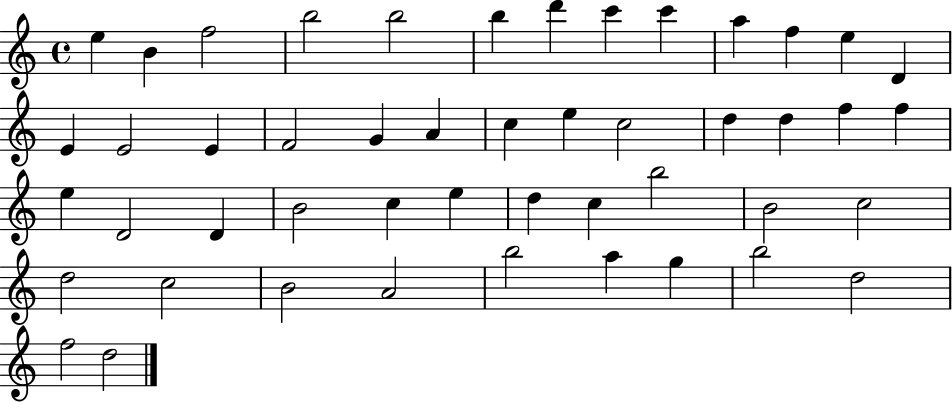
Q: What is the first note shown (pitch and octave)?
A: E5